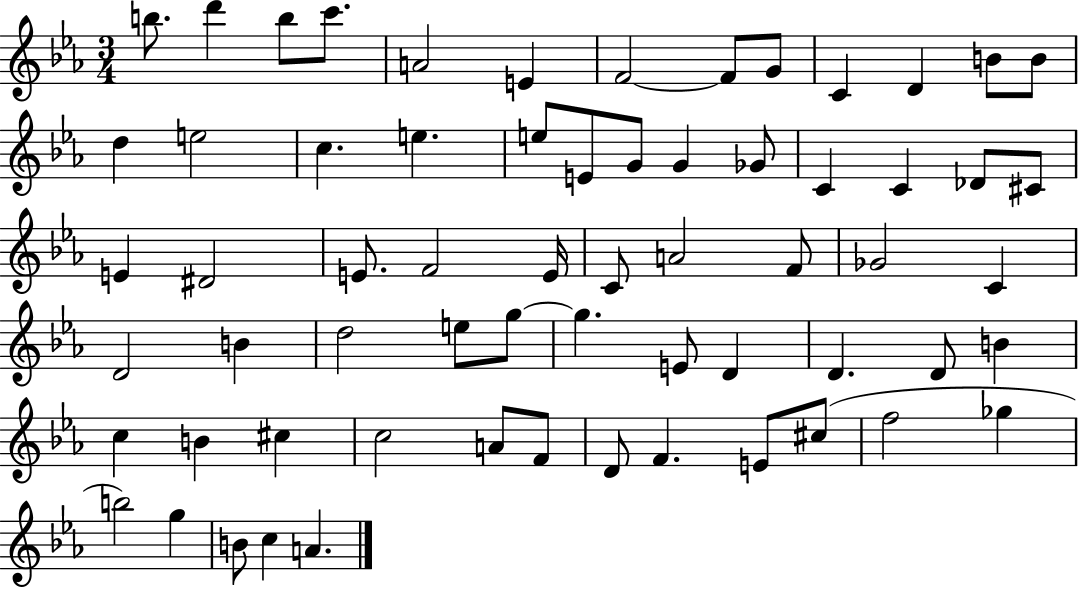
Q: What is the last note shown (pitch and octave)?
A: A4